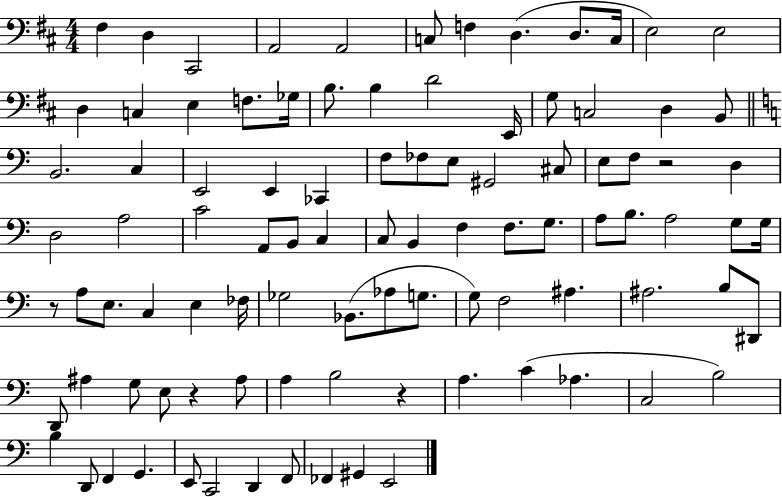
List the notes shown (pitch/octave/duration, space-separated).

F#3/q D3/q C#2/h A2/h A2/h C3/e F3/q D3/q. D3/e. C3/s E3/h E3/h D3/q C3/q E3/q F3/e. Gb3/s B3/e. B3/q D4/h E2/s G3/e C3/h D3/q B2/e B2/h. C3/q E2/h E2/q Cb2/q F3/e Fb3/e E3/e G#2/h C#3/e E3/e F3/e R/h D3/q D3/h A3/h C4/h A2/e B2/e C3/q C3/e B2/q F3/q F3/e. G3/e. A3/e B3/e. A3/h G3/e G3/s R/e A3/e E3/e. C3/q E3/q Fb3/s Gb3/h Bb2/e. Ab3/e G3/e. G3/e F3/h A#3/q. A#3/h. B3/e D#2/e D2/e A#3/q G3/e E3/e R/q A#3/e A3/q B3/h R/q A3/q. C4/q Ab3/q. C3/h B3/h B3/q D2/e F2/q G2/q. E2/e C2/h D2/q F2/e Fb2/q G#2/q E2/h